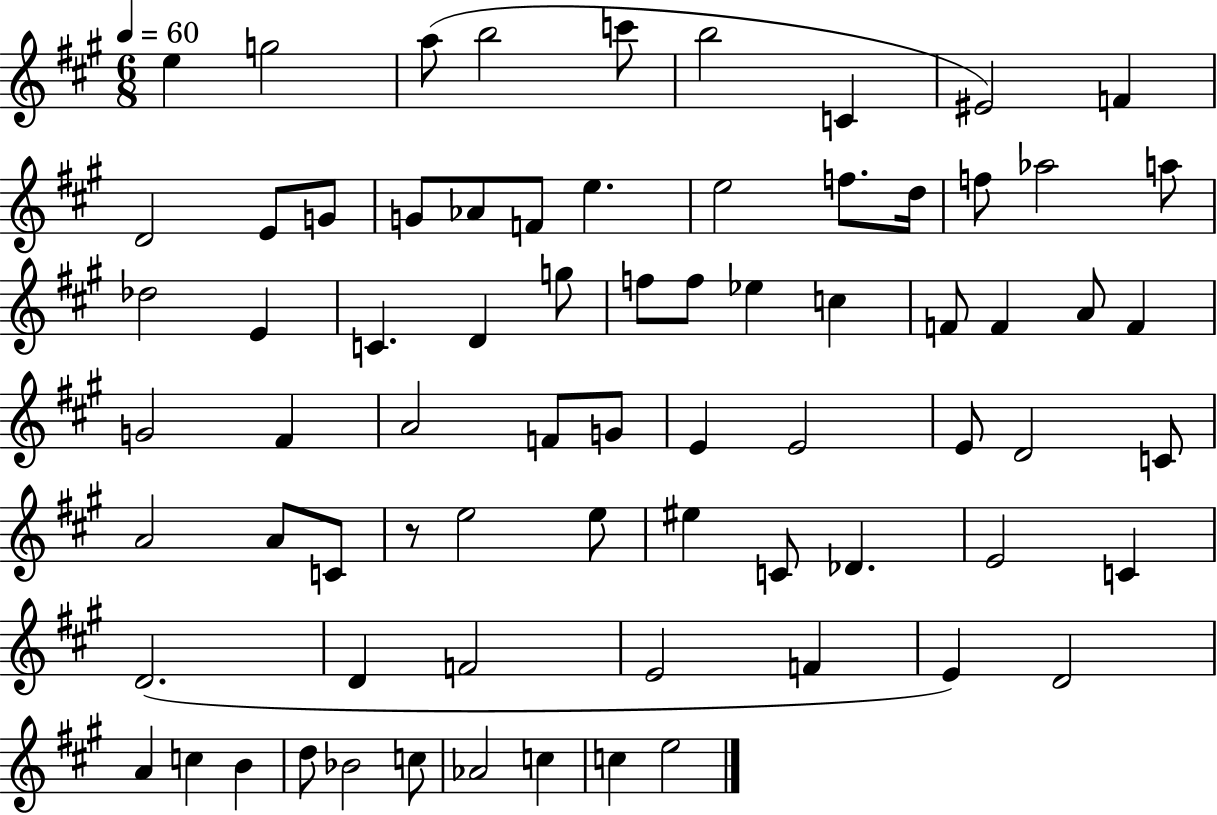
E5/q G5/h A5/e B5/h C6/e B5/h C4/q E#4/h F4/q D4/h E4/e G4/e G4/e Ab4/e F4/e E5/q. E5/h F5/e. D5/s F5/e Ab5/h A5/e Db5/h E4/q C4/q. D4/q G5/e F5/e F5/e Eb5/q C5/q F4/e F4/q A4/e F4/q G4/h F#4/q A4/h F4/e G4/e E4/q E4/h E4/e D4/h C4/e A4/h A4/e C4/e R/e E5/h E5/e E#5/q C4/e Db4/q. E4/h C4/q D4/h. D4/q F4/h E4/h F4/q E4/q D4/h A4/q C5/q B4/q D5/e Bb4/h C5/e Ab4/h C5/q C5/q E5/h